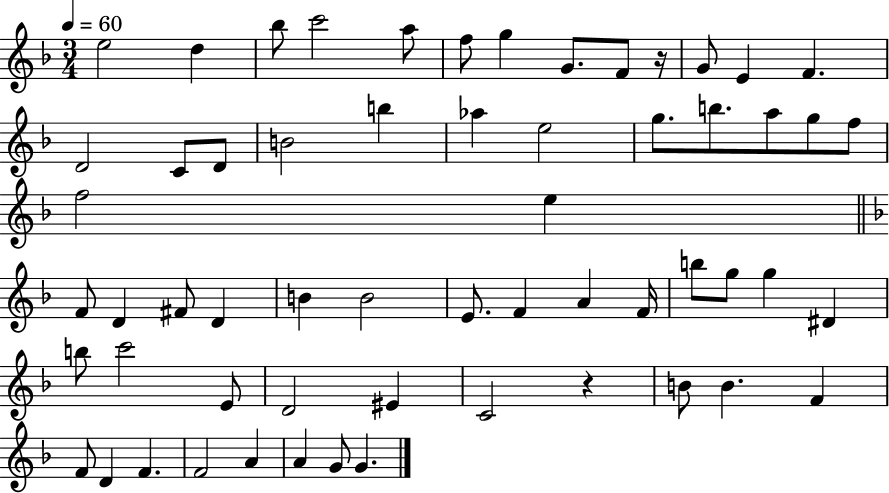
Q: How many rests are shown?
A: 2